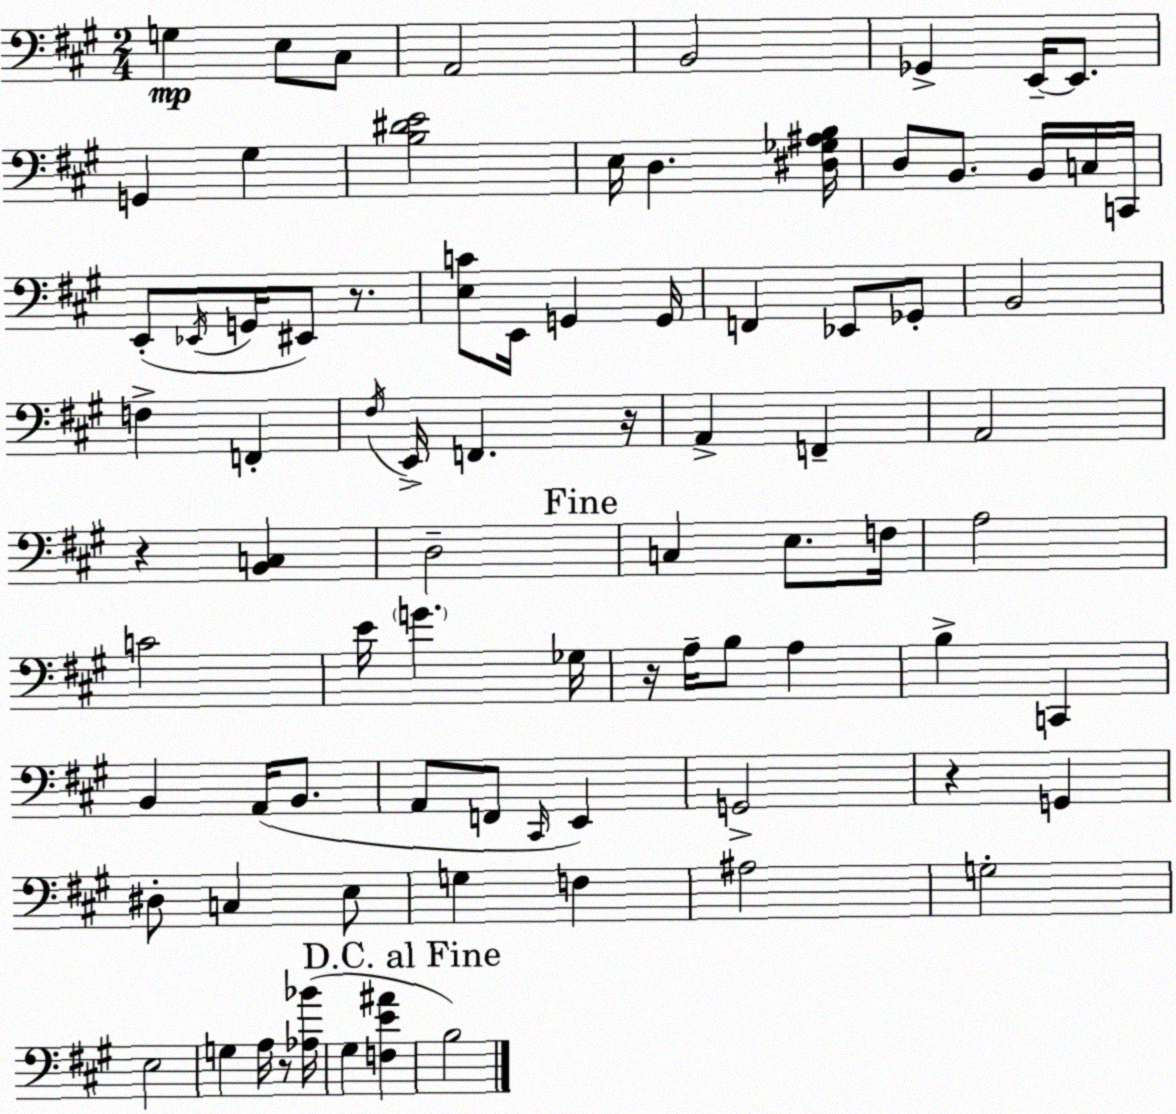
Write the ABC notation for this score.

X:1
T:
M:2/4
L:1/8
K:A clef=bass
!mp!=G,2 E, C, | A,,4 | B,,4 | !accent!_G,,2 !tenuto!E,,/2- E,,3/2 |
=G,,2 ^G,2 | [B,^DE]4 | E,/2 D,3 [^D,_G,^A,B,]/2 | D, B,,3/2 B,,/2 =C,/2 =C,,/2 |
(.E,, {/_E,,/2} =G,,/2 ^E,,) z3/2 | [E,=C] E,,/2 =G,,2 =G,,/2 | =F,,2 _E,, ._G,, | B,,4 |
!accent!=F,2 .=F,,2 | {/F,/2} !accent!E,,/2 =F,,3 z/2 | !accent!A,,2 !tenuto!=F,,2 | A,,4 |
z2 [B,,=C,]2 | !tenuto!D,4 "^Fine"| =C,2 E,3/2 =F,/2 | A,4 |
=C4 | E/2 =G3 _G,/2 | z/2 !tenuto!A,/2 B, A,2 | !accent!B,2 =C,,2 |
B,,2 (A,,/2 B,,3/2 | A,, =F,, {C,,/2} E,,2) | !accent!=G,,4 | z2 =G,,2 |
.^D, =C,2 E, | =G,2 =F,2 | ^A,4 | .=G,4 |
E,4 | =G,2 A,/2 z ([_A,_B]/2 | G,2 [=F,E^A]2 | B,4) "^D.C. al Fine"|]